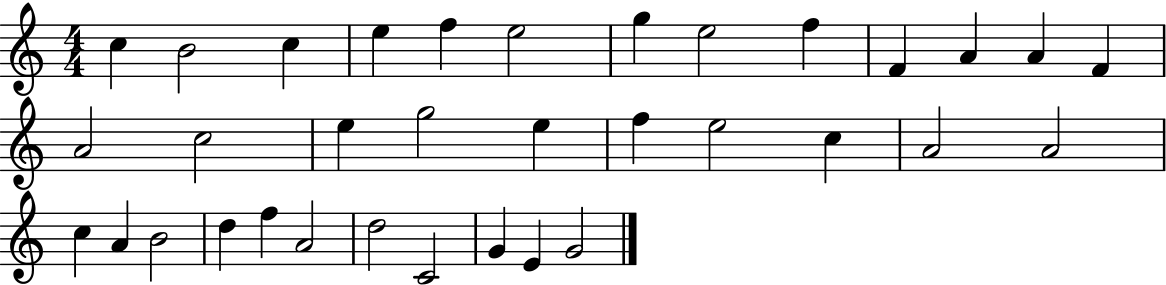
{
  \clef treble
  \numericTimeSignature
  \time 4/4
  \key c \major
  c''4 b'2 c''4 | e''4 f''4 e''2 | g''4 e''2 f''4 | f'4 a'4 a'4 f'4 | \break a'2 c''2 | e''4 g''2 e''4 | f''4 e''2 c''4 | a'2 a'2 | \break c''4 a'4 b'2 | d''4 f''4 a'2 | d''2 c'2 | g'4 e'4 g'2 | \break \bar "|."
}